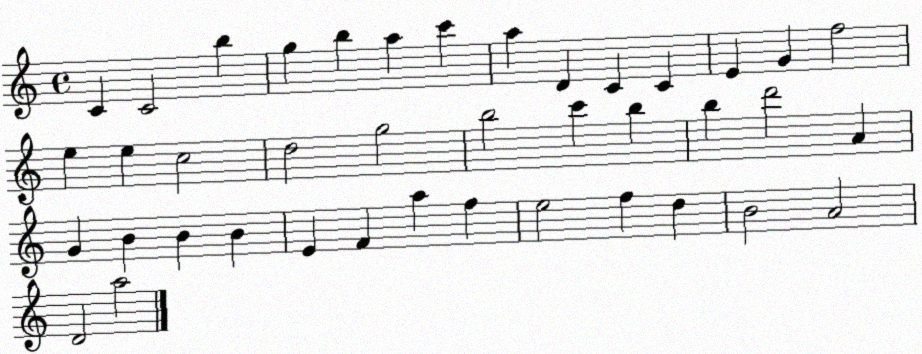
X:1
T:
M:C
L:1/8
K:C
C2 C4 b2 | g2 b2 a2 c'2 | a2 D2 C2 C2 | E2 G2 f4 |
e2 e2 c4 | d4 g4 | b4 c'2 b2 | b2 d'4 A2 |
G2 B2 B2 B2 | E2 F2 a2 f2 | e4 f2 d2 | B4 A4 |
D4 a4 |]